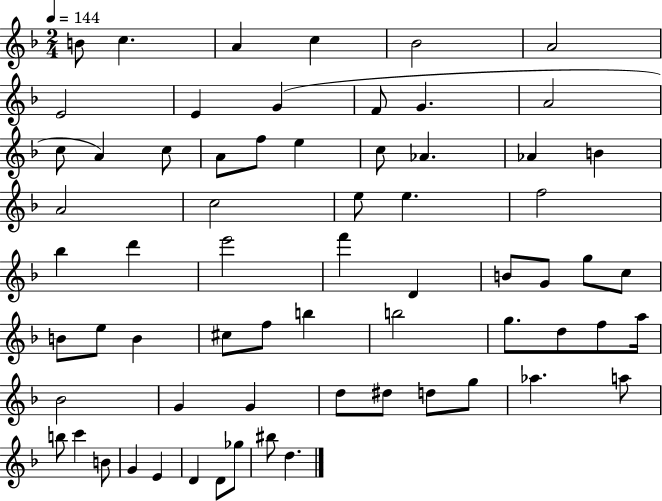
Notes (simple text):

B4/e C5/q. A4/q C5/q Bb4/h A4/h E4/h E4/q G4/q F4/e G4/q. A4/h C5/e A4/q C5/e A4/e F5/e E5/q C5/e Ab4/q. Ab4/q B4/q A4/h C5/h E5/e E5/q. F5/h Bb5/q D6/q E6/h F6/q D4/q B4/e G4/e G5/e C5/e B4/e E5/e B4/q C#5/e F5/e B5/q B5/h G5/e. D5/e F5/e A5/s Bb4/h G4/q G4/q D5/e D#5/e D5/e G5/e Ab5/q. A5/e B5/e C6/q B4/e G4/q E4/q D4/q D4/e Gb5/e B#5/e D5/q.